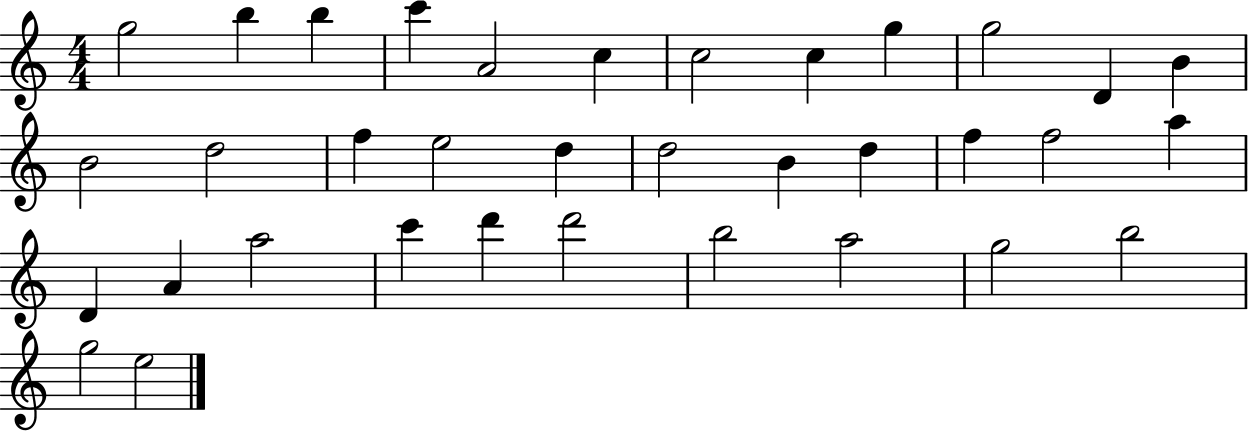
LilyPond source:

{
  \clef treble
  \numericTimeSignature
  \time 4/4
  \key c \major
  g''2 b''4 b''4 | c'''4 a'2 c''4 | c''2 c''4 g''4 | g''2 d'4 b'4 | \break b'2 d''2 | f''4 e''2 d''4 | d''2 b'4 d''4 | f''4 f''2 a''4 | \break d'4 a'4 a''2 | c'''4 d'''4 d'''2 | b''2 a''2 | g''2 b''2 | \break g''2 e''2 | \bar "|."
}